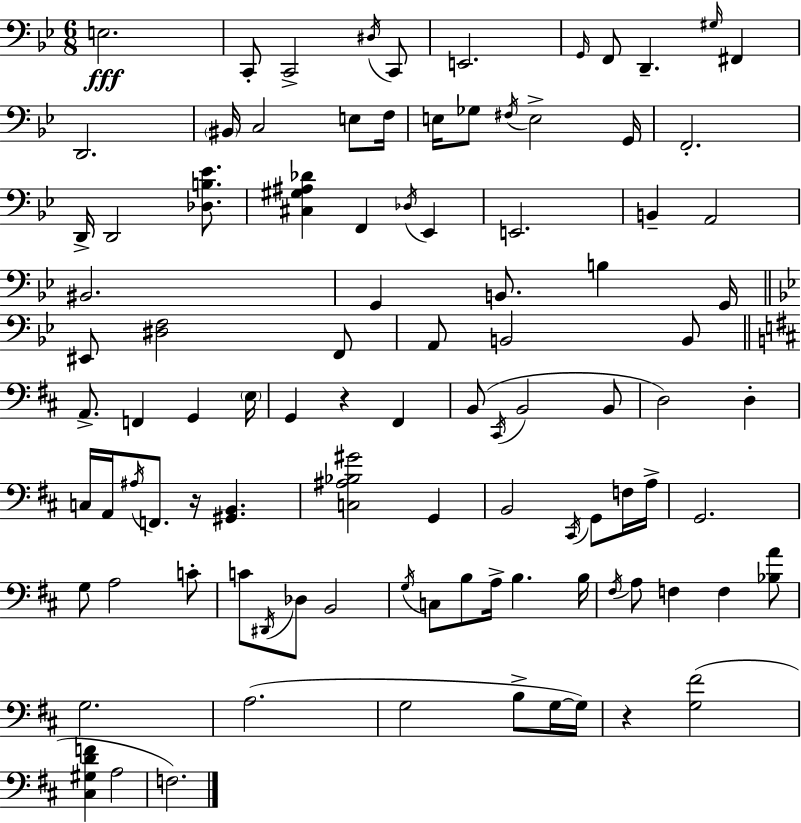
{
  \clef bass
  \numericTimeSignature
  \time 6/8
  \key bes \major
  e2.\fff | c,8-. c,2-> \acciaccatura { dis16 } c,8 | e,2. | \grace { g,16 } f,8 d,4.-- \grace { gis16 } fis,4 | \break d,2. | \parenthesize bis,16 c2 e8 f16 | e16 ges8 \acciaccatura { fis16 } e2-> g,16 | f,2.-. | \break d,16-> d,2 <des b ees'>8. | <cis gis ais des'>4 f,4 \acciaccatura { des16 } ees,4 | e,2. | b,4-- a,2 | \break bis,2. | g,4 b,8. b4 g,16 | \bar "||" \break \key g \minor eis,8 <dis f>2 f,8 | a,8 b,2 b,8 | \bar "||" \break \key d \major a,8.-> f,4 g,4 \parenthesize e16 | g,4 r4 fis,4 | b,8( \acciaccatura { cis,16 } b,2 b,8 | d2) d4-. | \break c16 a,16 \acciaccatura { ais16 } f,8. r16 <gis, b,>4. | <c ais bes gis'>2 g,4 | b,2 \acciaccatura { cis,16 } g,8 f16 a16-> | g,2. | \break g8 a2 c'8-. | c'8 \acciaccatura { dis,16 } des8 b,2 | \acciaccatura { g16 } c8 b8 a16-> b4. b16 | \acciaccatura { fis16 } a8 f4 f4 <bes a'>8 | \break g2. | a2.( | g2 b8-> g16~ g16) | r4 <g fis'>2( | \break <cis gis d' f'>4 a2 | f2.) | \bar "|."
}